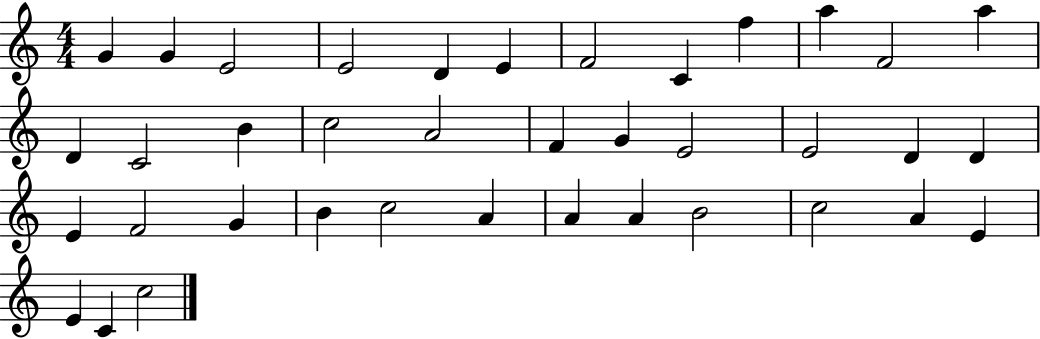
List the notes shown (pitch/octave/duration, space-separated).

G4/q G4/q E4/h E4/h D4/q E4/q F4/h C4/q F5/q A5/q F4/h A5/q D4/q C4/h B4/q C5/h A4/h F4/q G4/q E4/h E4/h D4/q D4/q E4/q F4/h G4/q B4/q C5/h A4/q A4/q A4/q B4/h C5/h A4/q E4/q E4/q C4/q C5/h